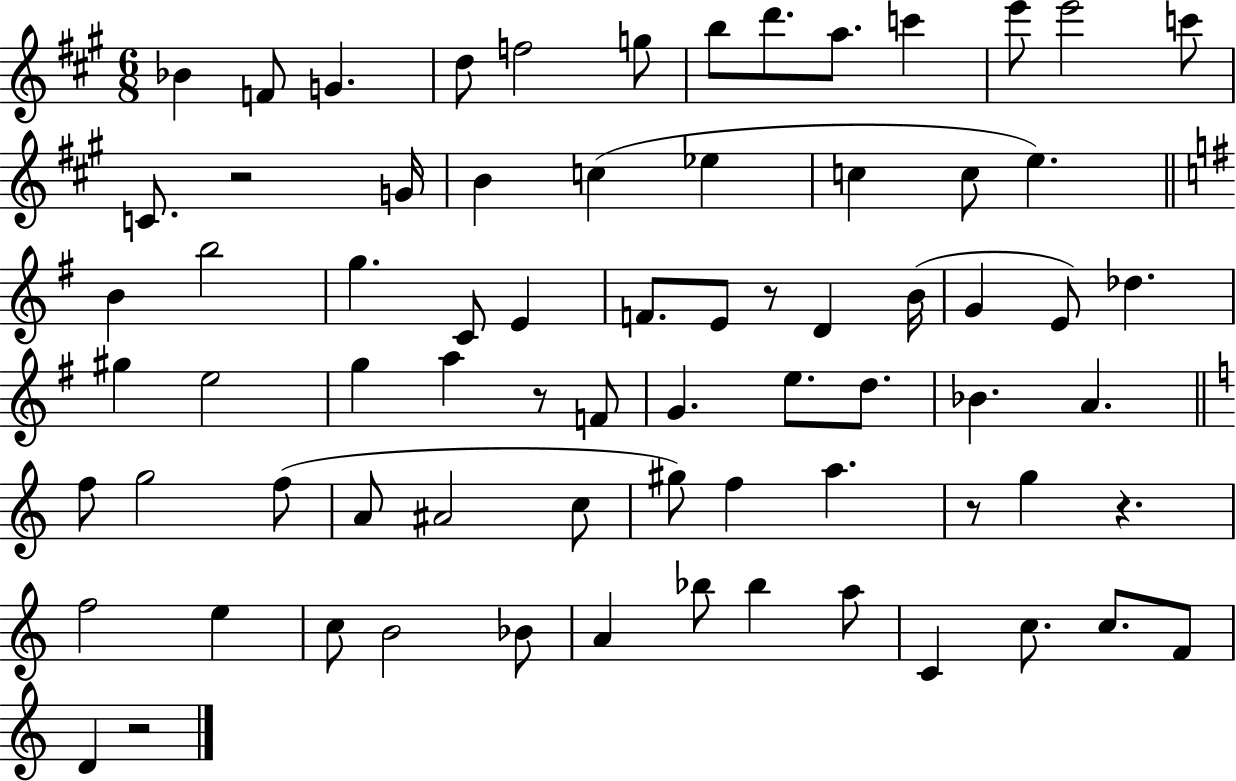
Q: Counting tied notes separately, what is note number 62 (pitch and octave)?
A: A5